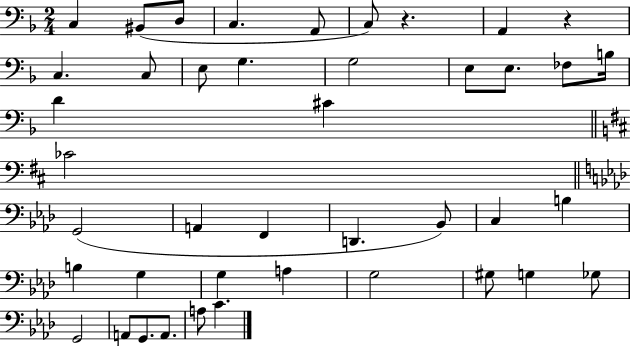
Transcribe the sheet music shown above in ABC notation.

X:1
T:
M:2/4
L:1/8
K:F clef=bass
C,2 (^B,, D, | C,3 A,, | C,) z3 | A,,2 z2 |
C,3 C, | E, G,3 | G,4 | E, E,3/2 _F, =B,/2 |
D2 ^C2 ||
K:Bm clef=bass
_C4 ||
K:Ab clef=bass
(G,,4 | =A,,2 F,,2 | =D,,3 B,,) | C,2 =B,2 |
=B,2 G,2 | G,2 =A,2 | G,4 | ^G, =G,2 _G, |
G,,4 | =A,, G,,3/2 =A,,3/2 | =A, C3 |]